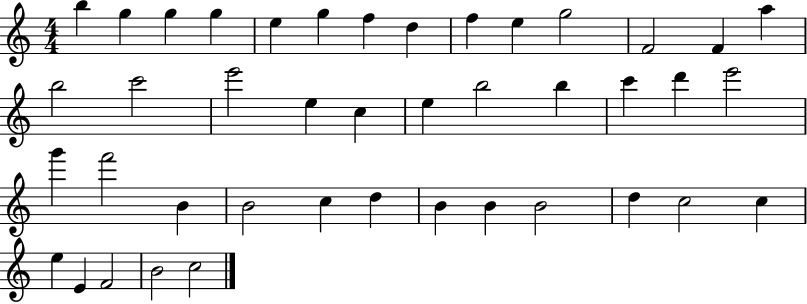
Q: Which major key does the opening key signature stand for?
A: C major